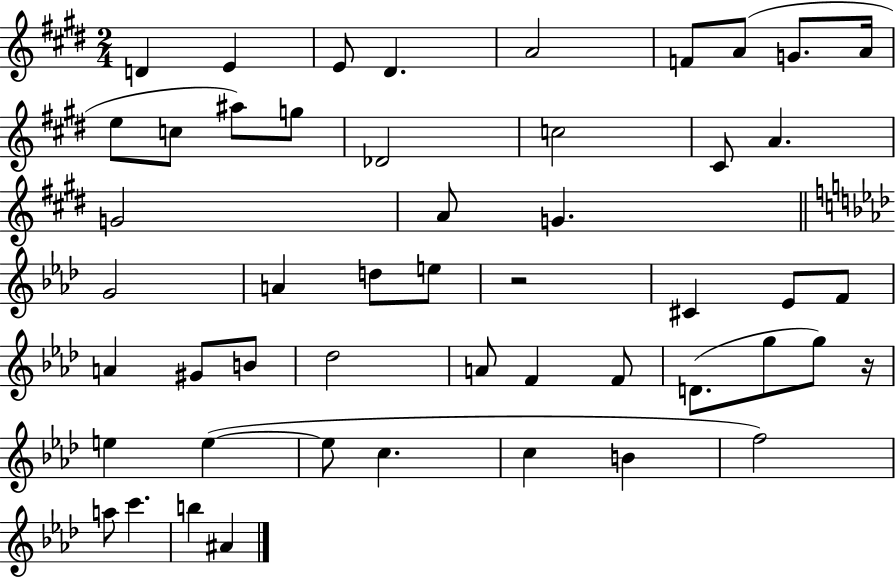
{
  \clef treble
  \numericTimeSignature
  \time 2/4
  \key e \major
  d'4 e'4 | e'8 dis'4. | a'2 | f'8 a'8( g'8. a'16 | \break e''8 c''8 ais''8) g''8 | des'2 | c''2 | cis'8 a'4. | \break g'2 | a'8 g'4. | \bar "||" \break \key f \minor g'2 | a'4 d''8 e''8 | r2 | cis'4 ees'8 f'8 | \break a'4 gis'8 b'8 | des''2 | a'8 f'4 f'8 | d'8.( g''8 g''8) r16 | \break e''4 e''4~( | e''8 c''4. | c''4 b'4 | f''2) | \break a''8 c'''4. | b''4 ais'4 | \bar "|."
}